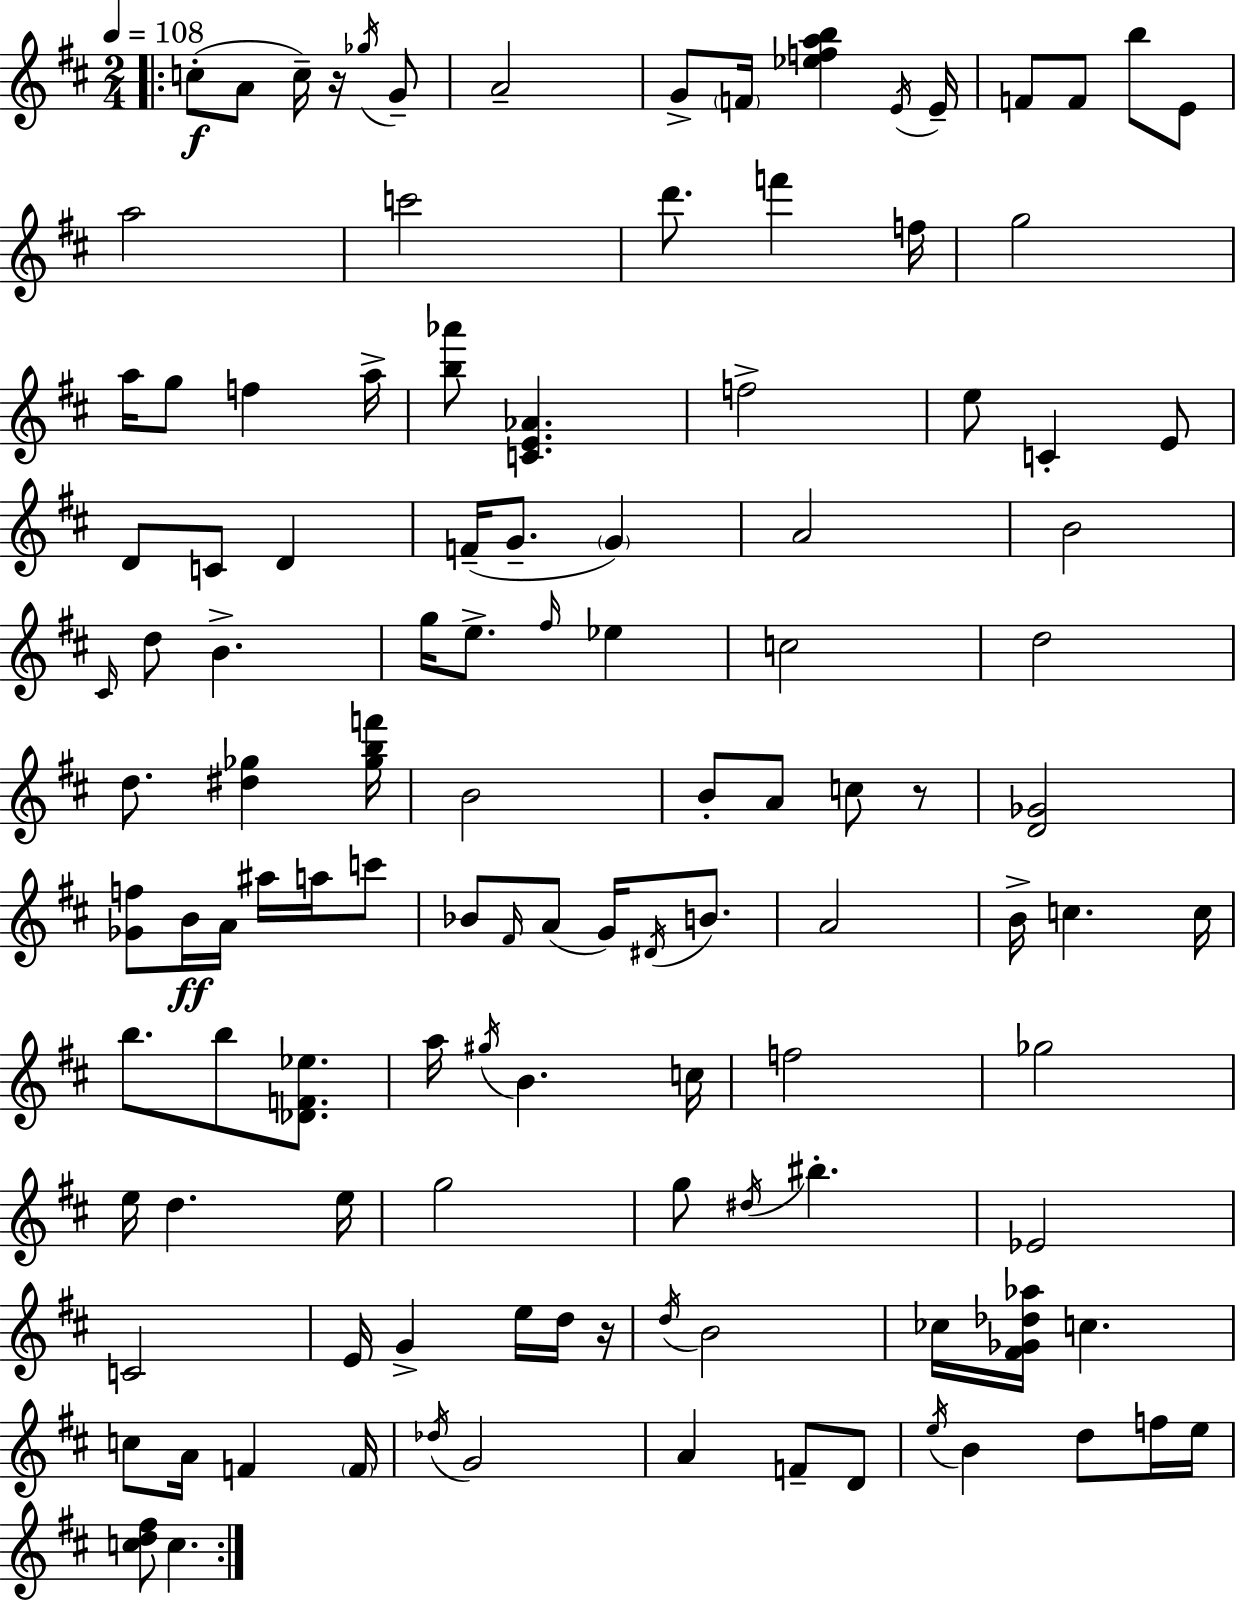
C5/e A4/e C5/s R/s {Gb5/s} G4/e A4/h G4/e F4/s [Eb5,F5,A5,B5]/q {E4/s} E4/s F4/e F4/e B5/e E4/e A5/h C6/h D6/e. F6/q F5/s G5/h A5/s G5/e F5/q A5/s [B5,Ab6]/e [C4,E4,Ab4]/q. F5/h E5/e C4/q E4/e D4/e C4/e D4/q F4/s G4/e. G4/q A4/h B4/h {C#4/s} D5/e B4/q. G5/s E5/e. {F#5/s} Eb5/q C5/h D5/h D5/e. [D#5,Gb5]/q [Gb5,B5,F6]/s B4/h B4/e A4/e C5/e R/e [D4,Gb4]/h [Gb4,F5]/e B4/s A4/s A#5/s A5/s C6/e Bb4/e {F#4/s} A4/e G4/s {D#4/s} B4/e. A4/h B4/s C5/q. C5/s B5/e. B5/e [Db4,F4,Eb5]/e. A5/s {G#5/s} B4/q. C5/s F5/h Gb5/h E5/s D5/q. E5/s G5/h G5/e {D#5/s} B#5/q. Eb4/h C4/h E4/s G4/q E5/s D5/s R/s {D5/s} B4/h Cb5/s [F#4,Gb4,Db5,Ab5]/s C5/q. C5/e A4/s F4/q F4/s {Db5/s} G4/h A4/q F4/e D4/e {E5/s} B4/q D5/e F5/s E5/s [C5,D5,F#5]/e C5/q.